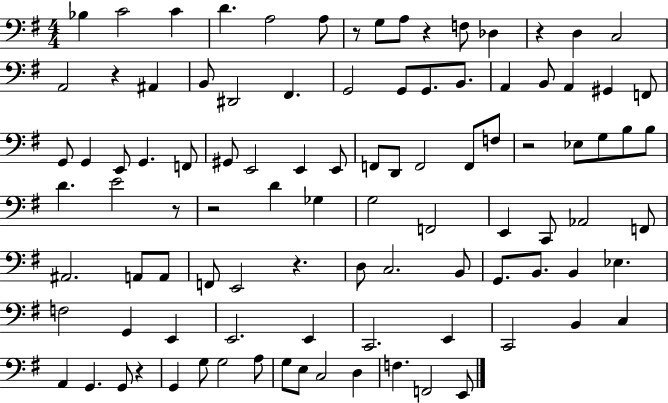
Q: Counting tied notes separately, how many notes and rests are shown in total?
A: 99